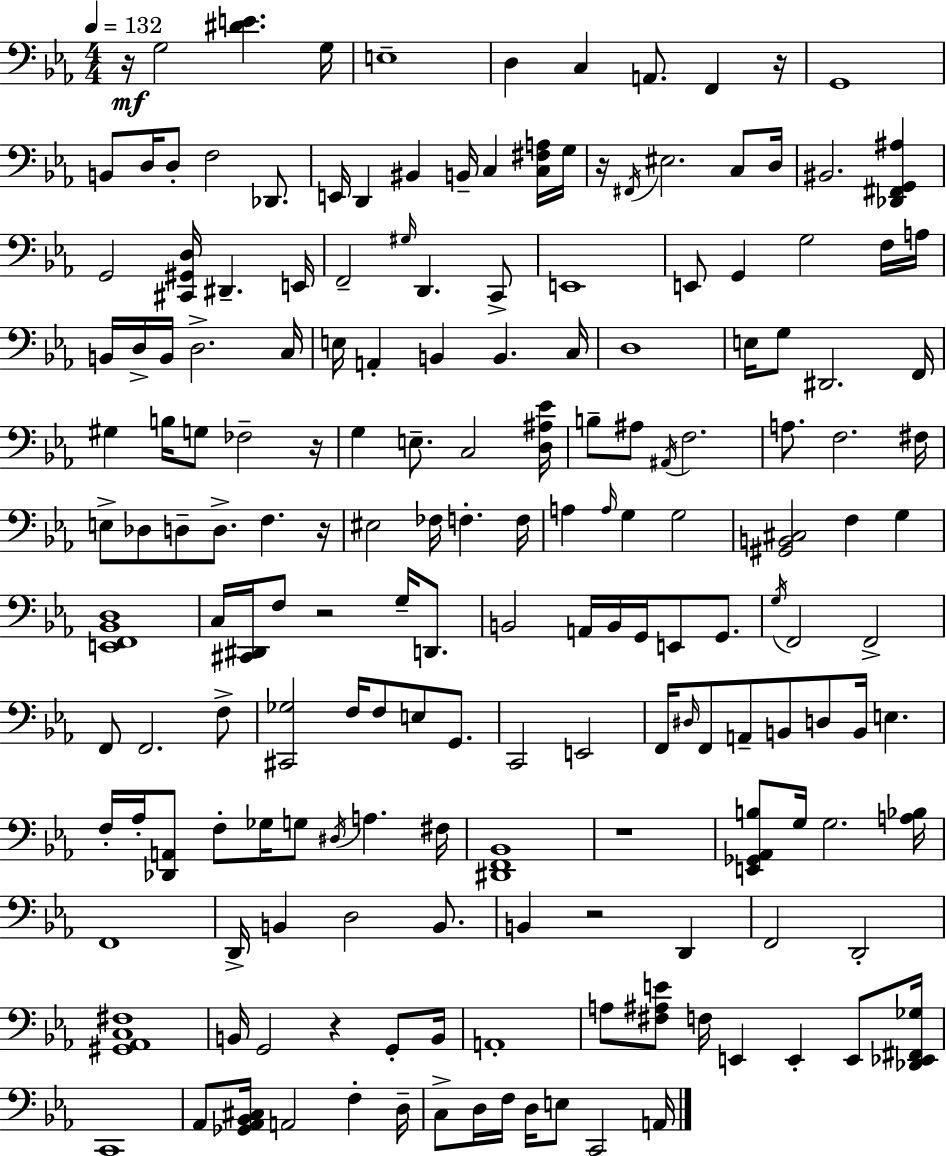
X:1
T:
M:4/4
L:1/8
Q:1/4=132
K:Eb clef=bass
!mf!z/2 G,4 [^D=E]3 G,/2 | !tenuto!=E,8 | D,2 C,2 =A,,3/2 F,,2 z/2 | G,,8 |
=B,, D,/2 .D, F,4 _D,,3/2 | =E,,/2 D,,2 ^B,,2 !tenuto!=B,,/2 C,2 [C,^F,=A,]/2 G,/2 | z/2 {/^F,,/2} ^E,6 C, D,/2 | ^B,,6 [_D,,^F,,G,,^A,]2 |
G,,4 [^C,,^G,,D,]/2 !tenuto!^D,,3 =E,,/2 | !tenuto!F,,4 {^G,/2} D,,3 !accent!C,, | =E,,8 | =E,, G,,2 G,4 F,/2 =A,/2 |
=B,,/2 !accent!D,/2 =B,,/2 !accent!D,6 C,/2 | =E,/2 .=A,,2 =B,,2 =B,,3 C,/2 | D,8 | =E,/2 G, ^D,,6 F,,/2 |
^G,2 =B,/2 =G, !tenuto!_F,4 z/2 | G,2 !tenuto!=E,3/2 C,4 [D,^A,_E]/2 | !tenuto!=B, ^A, {/^A,,/2} F,6 | =A,3/2 F,6 ^F,/2 |
!accent!=E, _D, !tenuto!=D, !accent!=D,3/2 F,3 z/2 | ^E,4 _F,/2 .=F,3 =F,/2 | =A,2 {=A,/2} G,2 G,4 | [^G,,=B,,^C,]4 F,2 =G,2 |
[=E,,F,,B,,D,]8 | C,/2 [^C,,^D,,]/2 F, z4 !tenuto!G,/2 =D,,3/2 | =B,,4 =A,,/2 =B,,/2 G,,/2 =E,, G,,3/2 | {/G,/2} F,,4 !accent!F,,4 |
F,, F,,6 !accent!F, | [^C,,_G,]4 F,/2 F, =E, =G,,3/2 | C,,4 =E,,4 | F,,/2 {^D,/2} F,, !tenuto!=A,, =B,, =D, =B,,/2 =E,3 |
.F,/2 .A,/2 [_D,,=A,,] .F, _G,/2 =G, {/^D,/2} =A,3 ^F,/2 | [^D,,F,,B,,]8 | z8 | [=E,,_G,,A,,=B,] =G,/2 =G,6 [=A,_B,]/2 |
F,,8 | !accent!D,,/2 =B,,2 D,4 =B,,3/2 | =B,,2 z4 D,,2 | F,,4 .D,,4 |
[^G,,A,,C,^F,]8 | =B,,/2 G,,4 z2 .G,, =B,,/2 | .=A,,8 | =A, [^F,^A,=E] =F,/2 =E,,2 .=E,,2 =E,, [_D,,_E,,^F,,_G,]/2 |
C,,8 | A,, [_G,,A,,B,,^C,]/2 =A,,4 .F,2 !tenuto!D,/2 | !accent!C, D,/2 F,/2 D,/2 =E, C,,4 =A,,/2 |]